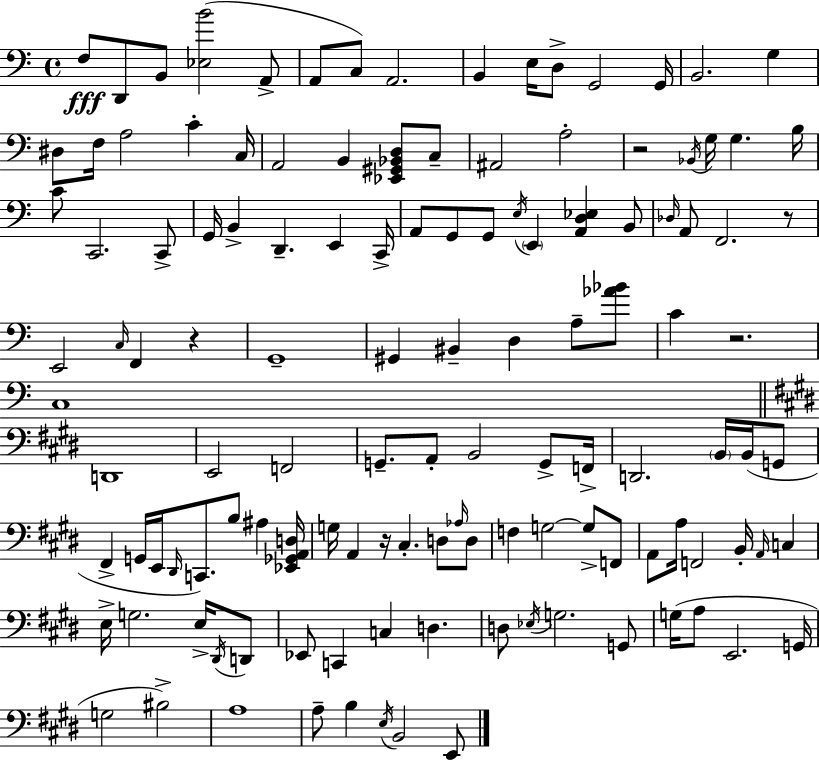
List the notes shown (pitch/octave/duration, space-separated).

F3/e D2/e B2/e [Eb3,B4]/h A2/e A2/e C3/e A2/h. B2/q E3/s D3/e G2/h G2/s B2/h. G3/q D#3/e F3/s A3/h C4/q C3/s A2/h B2/q [Eb2,G#2,Bb2,D3]/e C3/e A#2/h A3/h R/h {Bb2/s} G3/s G3/q. B3/s C4/e C2/h. C2/e G2/s B2/q D2/q. E2/q C2/s A2/e G2/e G2/e {E3/s} E2/q [A2,D3,Eb3]/q B2/e {Db3/s} A2/e F2/h. R/e E2/h {C3/s} F2/q R/q G2/w G#2/q B#2/q D3/q A3/e [Ab4,Bb4]/e C4/q R/h. C3/w D2/w E2/h F2/h G2/e. A2/e B2/h G2/e F2/s D2/h. B2/s B2/s G2/e F#2/q G2/s E2/s {D#2/s} C2/e. B3/e A#3/q [Eb2,Gb2,A2,D3]/s G3/s A2/q R/s C#3/q. D3/e {Ab3/s} D3/e F3/q G3/h G3/e F2/e A2/e A3/s F2/h B2/s {A2/s} C3/q E3/s G3/h. E3/s {D#2/s} D2/e Eb2/e C2/q C3/q D3/q. D3/e {Eb3/s} G3/h. G2/e G3/s A3/e E2/h. G2/s G3/h B#3/h A3/w A3/e B3/q {E3/s} B2/h E2/e